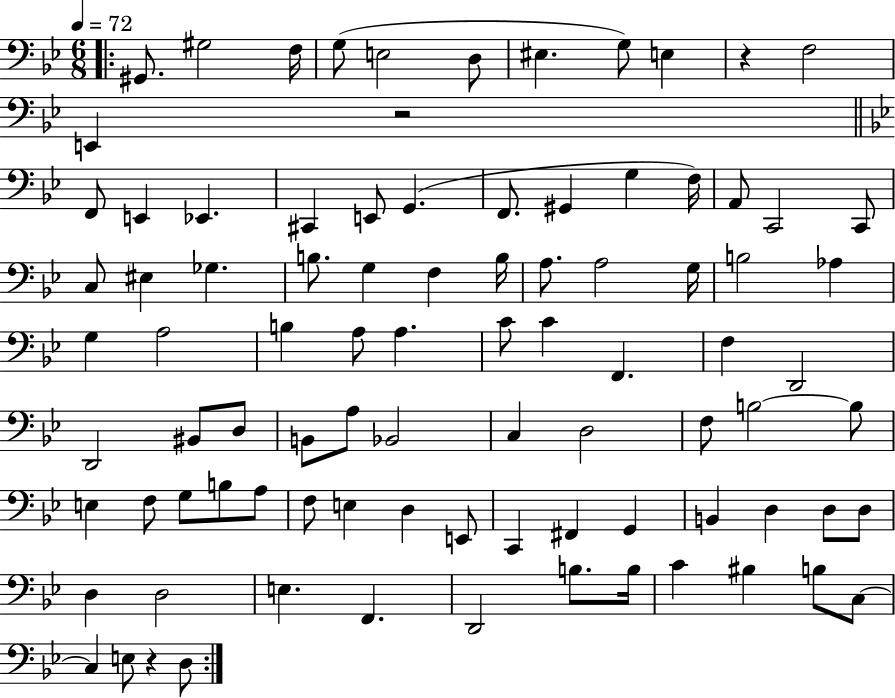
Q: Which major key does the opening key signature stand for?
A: Bb major